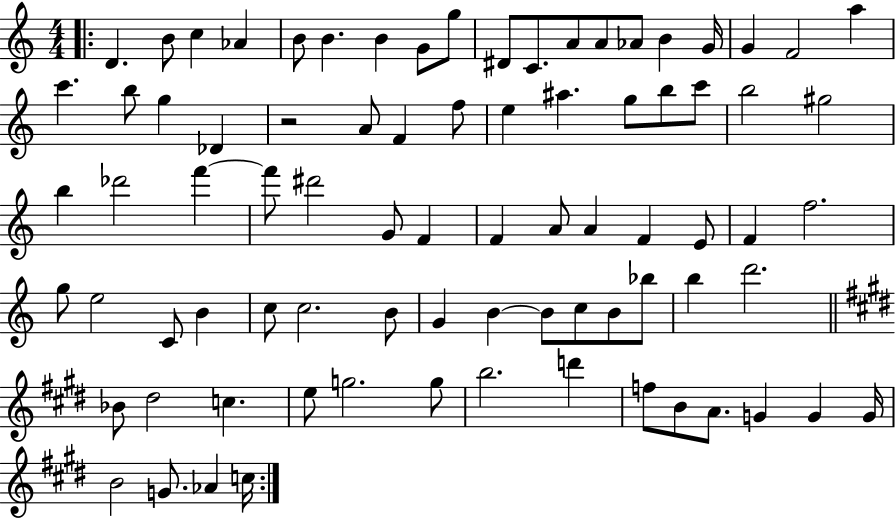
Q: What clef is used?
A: treble